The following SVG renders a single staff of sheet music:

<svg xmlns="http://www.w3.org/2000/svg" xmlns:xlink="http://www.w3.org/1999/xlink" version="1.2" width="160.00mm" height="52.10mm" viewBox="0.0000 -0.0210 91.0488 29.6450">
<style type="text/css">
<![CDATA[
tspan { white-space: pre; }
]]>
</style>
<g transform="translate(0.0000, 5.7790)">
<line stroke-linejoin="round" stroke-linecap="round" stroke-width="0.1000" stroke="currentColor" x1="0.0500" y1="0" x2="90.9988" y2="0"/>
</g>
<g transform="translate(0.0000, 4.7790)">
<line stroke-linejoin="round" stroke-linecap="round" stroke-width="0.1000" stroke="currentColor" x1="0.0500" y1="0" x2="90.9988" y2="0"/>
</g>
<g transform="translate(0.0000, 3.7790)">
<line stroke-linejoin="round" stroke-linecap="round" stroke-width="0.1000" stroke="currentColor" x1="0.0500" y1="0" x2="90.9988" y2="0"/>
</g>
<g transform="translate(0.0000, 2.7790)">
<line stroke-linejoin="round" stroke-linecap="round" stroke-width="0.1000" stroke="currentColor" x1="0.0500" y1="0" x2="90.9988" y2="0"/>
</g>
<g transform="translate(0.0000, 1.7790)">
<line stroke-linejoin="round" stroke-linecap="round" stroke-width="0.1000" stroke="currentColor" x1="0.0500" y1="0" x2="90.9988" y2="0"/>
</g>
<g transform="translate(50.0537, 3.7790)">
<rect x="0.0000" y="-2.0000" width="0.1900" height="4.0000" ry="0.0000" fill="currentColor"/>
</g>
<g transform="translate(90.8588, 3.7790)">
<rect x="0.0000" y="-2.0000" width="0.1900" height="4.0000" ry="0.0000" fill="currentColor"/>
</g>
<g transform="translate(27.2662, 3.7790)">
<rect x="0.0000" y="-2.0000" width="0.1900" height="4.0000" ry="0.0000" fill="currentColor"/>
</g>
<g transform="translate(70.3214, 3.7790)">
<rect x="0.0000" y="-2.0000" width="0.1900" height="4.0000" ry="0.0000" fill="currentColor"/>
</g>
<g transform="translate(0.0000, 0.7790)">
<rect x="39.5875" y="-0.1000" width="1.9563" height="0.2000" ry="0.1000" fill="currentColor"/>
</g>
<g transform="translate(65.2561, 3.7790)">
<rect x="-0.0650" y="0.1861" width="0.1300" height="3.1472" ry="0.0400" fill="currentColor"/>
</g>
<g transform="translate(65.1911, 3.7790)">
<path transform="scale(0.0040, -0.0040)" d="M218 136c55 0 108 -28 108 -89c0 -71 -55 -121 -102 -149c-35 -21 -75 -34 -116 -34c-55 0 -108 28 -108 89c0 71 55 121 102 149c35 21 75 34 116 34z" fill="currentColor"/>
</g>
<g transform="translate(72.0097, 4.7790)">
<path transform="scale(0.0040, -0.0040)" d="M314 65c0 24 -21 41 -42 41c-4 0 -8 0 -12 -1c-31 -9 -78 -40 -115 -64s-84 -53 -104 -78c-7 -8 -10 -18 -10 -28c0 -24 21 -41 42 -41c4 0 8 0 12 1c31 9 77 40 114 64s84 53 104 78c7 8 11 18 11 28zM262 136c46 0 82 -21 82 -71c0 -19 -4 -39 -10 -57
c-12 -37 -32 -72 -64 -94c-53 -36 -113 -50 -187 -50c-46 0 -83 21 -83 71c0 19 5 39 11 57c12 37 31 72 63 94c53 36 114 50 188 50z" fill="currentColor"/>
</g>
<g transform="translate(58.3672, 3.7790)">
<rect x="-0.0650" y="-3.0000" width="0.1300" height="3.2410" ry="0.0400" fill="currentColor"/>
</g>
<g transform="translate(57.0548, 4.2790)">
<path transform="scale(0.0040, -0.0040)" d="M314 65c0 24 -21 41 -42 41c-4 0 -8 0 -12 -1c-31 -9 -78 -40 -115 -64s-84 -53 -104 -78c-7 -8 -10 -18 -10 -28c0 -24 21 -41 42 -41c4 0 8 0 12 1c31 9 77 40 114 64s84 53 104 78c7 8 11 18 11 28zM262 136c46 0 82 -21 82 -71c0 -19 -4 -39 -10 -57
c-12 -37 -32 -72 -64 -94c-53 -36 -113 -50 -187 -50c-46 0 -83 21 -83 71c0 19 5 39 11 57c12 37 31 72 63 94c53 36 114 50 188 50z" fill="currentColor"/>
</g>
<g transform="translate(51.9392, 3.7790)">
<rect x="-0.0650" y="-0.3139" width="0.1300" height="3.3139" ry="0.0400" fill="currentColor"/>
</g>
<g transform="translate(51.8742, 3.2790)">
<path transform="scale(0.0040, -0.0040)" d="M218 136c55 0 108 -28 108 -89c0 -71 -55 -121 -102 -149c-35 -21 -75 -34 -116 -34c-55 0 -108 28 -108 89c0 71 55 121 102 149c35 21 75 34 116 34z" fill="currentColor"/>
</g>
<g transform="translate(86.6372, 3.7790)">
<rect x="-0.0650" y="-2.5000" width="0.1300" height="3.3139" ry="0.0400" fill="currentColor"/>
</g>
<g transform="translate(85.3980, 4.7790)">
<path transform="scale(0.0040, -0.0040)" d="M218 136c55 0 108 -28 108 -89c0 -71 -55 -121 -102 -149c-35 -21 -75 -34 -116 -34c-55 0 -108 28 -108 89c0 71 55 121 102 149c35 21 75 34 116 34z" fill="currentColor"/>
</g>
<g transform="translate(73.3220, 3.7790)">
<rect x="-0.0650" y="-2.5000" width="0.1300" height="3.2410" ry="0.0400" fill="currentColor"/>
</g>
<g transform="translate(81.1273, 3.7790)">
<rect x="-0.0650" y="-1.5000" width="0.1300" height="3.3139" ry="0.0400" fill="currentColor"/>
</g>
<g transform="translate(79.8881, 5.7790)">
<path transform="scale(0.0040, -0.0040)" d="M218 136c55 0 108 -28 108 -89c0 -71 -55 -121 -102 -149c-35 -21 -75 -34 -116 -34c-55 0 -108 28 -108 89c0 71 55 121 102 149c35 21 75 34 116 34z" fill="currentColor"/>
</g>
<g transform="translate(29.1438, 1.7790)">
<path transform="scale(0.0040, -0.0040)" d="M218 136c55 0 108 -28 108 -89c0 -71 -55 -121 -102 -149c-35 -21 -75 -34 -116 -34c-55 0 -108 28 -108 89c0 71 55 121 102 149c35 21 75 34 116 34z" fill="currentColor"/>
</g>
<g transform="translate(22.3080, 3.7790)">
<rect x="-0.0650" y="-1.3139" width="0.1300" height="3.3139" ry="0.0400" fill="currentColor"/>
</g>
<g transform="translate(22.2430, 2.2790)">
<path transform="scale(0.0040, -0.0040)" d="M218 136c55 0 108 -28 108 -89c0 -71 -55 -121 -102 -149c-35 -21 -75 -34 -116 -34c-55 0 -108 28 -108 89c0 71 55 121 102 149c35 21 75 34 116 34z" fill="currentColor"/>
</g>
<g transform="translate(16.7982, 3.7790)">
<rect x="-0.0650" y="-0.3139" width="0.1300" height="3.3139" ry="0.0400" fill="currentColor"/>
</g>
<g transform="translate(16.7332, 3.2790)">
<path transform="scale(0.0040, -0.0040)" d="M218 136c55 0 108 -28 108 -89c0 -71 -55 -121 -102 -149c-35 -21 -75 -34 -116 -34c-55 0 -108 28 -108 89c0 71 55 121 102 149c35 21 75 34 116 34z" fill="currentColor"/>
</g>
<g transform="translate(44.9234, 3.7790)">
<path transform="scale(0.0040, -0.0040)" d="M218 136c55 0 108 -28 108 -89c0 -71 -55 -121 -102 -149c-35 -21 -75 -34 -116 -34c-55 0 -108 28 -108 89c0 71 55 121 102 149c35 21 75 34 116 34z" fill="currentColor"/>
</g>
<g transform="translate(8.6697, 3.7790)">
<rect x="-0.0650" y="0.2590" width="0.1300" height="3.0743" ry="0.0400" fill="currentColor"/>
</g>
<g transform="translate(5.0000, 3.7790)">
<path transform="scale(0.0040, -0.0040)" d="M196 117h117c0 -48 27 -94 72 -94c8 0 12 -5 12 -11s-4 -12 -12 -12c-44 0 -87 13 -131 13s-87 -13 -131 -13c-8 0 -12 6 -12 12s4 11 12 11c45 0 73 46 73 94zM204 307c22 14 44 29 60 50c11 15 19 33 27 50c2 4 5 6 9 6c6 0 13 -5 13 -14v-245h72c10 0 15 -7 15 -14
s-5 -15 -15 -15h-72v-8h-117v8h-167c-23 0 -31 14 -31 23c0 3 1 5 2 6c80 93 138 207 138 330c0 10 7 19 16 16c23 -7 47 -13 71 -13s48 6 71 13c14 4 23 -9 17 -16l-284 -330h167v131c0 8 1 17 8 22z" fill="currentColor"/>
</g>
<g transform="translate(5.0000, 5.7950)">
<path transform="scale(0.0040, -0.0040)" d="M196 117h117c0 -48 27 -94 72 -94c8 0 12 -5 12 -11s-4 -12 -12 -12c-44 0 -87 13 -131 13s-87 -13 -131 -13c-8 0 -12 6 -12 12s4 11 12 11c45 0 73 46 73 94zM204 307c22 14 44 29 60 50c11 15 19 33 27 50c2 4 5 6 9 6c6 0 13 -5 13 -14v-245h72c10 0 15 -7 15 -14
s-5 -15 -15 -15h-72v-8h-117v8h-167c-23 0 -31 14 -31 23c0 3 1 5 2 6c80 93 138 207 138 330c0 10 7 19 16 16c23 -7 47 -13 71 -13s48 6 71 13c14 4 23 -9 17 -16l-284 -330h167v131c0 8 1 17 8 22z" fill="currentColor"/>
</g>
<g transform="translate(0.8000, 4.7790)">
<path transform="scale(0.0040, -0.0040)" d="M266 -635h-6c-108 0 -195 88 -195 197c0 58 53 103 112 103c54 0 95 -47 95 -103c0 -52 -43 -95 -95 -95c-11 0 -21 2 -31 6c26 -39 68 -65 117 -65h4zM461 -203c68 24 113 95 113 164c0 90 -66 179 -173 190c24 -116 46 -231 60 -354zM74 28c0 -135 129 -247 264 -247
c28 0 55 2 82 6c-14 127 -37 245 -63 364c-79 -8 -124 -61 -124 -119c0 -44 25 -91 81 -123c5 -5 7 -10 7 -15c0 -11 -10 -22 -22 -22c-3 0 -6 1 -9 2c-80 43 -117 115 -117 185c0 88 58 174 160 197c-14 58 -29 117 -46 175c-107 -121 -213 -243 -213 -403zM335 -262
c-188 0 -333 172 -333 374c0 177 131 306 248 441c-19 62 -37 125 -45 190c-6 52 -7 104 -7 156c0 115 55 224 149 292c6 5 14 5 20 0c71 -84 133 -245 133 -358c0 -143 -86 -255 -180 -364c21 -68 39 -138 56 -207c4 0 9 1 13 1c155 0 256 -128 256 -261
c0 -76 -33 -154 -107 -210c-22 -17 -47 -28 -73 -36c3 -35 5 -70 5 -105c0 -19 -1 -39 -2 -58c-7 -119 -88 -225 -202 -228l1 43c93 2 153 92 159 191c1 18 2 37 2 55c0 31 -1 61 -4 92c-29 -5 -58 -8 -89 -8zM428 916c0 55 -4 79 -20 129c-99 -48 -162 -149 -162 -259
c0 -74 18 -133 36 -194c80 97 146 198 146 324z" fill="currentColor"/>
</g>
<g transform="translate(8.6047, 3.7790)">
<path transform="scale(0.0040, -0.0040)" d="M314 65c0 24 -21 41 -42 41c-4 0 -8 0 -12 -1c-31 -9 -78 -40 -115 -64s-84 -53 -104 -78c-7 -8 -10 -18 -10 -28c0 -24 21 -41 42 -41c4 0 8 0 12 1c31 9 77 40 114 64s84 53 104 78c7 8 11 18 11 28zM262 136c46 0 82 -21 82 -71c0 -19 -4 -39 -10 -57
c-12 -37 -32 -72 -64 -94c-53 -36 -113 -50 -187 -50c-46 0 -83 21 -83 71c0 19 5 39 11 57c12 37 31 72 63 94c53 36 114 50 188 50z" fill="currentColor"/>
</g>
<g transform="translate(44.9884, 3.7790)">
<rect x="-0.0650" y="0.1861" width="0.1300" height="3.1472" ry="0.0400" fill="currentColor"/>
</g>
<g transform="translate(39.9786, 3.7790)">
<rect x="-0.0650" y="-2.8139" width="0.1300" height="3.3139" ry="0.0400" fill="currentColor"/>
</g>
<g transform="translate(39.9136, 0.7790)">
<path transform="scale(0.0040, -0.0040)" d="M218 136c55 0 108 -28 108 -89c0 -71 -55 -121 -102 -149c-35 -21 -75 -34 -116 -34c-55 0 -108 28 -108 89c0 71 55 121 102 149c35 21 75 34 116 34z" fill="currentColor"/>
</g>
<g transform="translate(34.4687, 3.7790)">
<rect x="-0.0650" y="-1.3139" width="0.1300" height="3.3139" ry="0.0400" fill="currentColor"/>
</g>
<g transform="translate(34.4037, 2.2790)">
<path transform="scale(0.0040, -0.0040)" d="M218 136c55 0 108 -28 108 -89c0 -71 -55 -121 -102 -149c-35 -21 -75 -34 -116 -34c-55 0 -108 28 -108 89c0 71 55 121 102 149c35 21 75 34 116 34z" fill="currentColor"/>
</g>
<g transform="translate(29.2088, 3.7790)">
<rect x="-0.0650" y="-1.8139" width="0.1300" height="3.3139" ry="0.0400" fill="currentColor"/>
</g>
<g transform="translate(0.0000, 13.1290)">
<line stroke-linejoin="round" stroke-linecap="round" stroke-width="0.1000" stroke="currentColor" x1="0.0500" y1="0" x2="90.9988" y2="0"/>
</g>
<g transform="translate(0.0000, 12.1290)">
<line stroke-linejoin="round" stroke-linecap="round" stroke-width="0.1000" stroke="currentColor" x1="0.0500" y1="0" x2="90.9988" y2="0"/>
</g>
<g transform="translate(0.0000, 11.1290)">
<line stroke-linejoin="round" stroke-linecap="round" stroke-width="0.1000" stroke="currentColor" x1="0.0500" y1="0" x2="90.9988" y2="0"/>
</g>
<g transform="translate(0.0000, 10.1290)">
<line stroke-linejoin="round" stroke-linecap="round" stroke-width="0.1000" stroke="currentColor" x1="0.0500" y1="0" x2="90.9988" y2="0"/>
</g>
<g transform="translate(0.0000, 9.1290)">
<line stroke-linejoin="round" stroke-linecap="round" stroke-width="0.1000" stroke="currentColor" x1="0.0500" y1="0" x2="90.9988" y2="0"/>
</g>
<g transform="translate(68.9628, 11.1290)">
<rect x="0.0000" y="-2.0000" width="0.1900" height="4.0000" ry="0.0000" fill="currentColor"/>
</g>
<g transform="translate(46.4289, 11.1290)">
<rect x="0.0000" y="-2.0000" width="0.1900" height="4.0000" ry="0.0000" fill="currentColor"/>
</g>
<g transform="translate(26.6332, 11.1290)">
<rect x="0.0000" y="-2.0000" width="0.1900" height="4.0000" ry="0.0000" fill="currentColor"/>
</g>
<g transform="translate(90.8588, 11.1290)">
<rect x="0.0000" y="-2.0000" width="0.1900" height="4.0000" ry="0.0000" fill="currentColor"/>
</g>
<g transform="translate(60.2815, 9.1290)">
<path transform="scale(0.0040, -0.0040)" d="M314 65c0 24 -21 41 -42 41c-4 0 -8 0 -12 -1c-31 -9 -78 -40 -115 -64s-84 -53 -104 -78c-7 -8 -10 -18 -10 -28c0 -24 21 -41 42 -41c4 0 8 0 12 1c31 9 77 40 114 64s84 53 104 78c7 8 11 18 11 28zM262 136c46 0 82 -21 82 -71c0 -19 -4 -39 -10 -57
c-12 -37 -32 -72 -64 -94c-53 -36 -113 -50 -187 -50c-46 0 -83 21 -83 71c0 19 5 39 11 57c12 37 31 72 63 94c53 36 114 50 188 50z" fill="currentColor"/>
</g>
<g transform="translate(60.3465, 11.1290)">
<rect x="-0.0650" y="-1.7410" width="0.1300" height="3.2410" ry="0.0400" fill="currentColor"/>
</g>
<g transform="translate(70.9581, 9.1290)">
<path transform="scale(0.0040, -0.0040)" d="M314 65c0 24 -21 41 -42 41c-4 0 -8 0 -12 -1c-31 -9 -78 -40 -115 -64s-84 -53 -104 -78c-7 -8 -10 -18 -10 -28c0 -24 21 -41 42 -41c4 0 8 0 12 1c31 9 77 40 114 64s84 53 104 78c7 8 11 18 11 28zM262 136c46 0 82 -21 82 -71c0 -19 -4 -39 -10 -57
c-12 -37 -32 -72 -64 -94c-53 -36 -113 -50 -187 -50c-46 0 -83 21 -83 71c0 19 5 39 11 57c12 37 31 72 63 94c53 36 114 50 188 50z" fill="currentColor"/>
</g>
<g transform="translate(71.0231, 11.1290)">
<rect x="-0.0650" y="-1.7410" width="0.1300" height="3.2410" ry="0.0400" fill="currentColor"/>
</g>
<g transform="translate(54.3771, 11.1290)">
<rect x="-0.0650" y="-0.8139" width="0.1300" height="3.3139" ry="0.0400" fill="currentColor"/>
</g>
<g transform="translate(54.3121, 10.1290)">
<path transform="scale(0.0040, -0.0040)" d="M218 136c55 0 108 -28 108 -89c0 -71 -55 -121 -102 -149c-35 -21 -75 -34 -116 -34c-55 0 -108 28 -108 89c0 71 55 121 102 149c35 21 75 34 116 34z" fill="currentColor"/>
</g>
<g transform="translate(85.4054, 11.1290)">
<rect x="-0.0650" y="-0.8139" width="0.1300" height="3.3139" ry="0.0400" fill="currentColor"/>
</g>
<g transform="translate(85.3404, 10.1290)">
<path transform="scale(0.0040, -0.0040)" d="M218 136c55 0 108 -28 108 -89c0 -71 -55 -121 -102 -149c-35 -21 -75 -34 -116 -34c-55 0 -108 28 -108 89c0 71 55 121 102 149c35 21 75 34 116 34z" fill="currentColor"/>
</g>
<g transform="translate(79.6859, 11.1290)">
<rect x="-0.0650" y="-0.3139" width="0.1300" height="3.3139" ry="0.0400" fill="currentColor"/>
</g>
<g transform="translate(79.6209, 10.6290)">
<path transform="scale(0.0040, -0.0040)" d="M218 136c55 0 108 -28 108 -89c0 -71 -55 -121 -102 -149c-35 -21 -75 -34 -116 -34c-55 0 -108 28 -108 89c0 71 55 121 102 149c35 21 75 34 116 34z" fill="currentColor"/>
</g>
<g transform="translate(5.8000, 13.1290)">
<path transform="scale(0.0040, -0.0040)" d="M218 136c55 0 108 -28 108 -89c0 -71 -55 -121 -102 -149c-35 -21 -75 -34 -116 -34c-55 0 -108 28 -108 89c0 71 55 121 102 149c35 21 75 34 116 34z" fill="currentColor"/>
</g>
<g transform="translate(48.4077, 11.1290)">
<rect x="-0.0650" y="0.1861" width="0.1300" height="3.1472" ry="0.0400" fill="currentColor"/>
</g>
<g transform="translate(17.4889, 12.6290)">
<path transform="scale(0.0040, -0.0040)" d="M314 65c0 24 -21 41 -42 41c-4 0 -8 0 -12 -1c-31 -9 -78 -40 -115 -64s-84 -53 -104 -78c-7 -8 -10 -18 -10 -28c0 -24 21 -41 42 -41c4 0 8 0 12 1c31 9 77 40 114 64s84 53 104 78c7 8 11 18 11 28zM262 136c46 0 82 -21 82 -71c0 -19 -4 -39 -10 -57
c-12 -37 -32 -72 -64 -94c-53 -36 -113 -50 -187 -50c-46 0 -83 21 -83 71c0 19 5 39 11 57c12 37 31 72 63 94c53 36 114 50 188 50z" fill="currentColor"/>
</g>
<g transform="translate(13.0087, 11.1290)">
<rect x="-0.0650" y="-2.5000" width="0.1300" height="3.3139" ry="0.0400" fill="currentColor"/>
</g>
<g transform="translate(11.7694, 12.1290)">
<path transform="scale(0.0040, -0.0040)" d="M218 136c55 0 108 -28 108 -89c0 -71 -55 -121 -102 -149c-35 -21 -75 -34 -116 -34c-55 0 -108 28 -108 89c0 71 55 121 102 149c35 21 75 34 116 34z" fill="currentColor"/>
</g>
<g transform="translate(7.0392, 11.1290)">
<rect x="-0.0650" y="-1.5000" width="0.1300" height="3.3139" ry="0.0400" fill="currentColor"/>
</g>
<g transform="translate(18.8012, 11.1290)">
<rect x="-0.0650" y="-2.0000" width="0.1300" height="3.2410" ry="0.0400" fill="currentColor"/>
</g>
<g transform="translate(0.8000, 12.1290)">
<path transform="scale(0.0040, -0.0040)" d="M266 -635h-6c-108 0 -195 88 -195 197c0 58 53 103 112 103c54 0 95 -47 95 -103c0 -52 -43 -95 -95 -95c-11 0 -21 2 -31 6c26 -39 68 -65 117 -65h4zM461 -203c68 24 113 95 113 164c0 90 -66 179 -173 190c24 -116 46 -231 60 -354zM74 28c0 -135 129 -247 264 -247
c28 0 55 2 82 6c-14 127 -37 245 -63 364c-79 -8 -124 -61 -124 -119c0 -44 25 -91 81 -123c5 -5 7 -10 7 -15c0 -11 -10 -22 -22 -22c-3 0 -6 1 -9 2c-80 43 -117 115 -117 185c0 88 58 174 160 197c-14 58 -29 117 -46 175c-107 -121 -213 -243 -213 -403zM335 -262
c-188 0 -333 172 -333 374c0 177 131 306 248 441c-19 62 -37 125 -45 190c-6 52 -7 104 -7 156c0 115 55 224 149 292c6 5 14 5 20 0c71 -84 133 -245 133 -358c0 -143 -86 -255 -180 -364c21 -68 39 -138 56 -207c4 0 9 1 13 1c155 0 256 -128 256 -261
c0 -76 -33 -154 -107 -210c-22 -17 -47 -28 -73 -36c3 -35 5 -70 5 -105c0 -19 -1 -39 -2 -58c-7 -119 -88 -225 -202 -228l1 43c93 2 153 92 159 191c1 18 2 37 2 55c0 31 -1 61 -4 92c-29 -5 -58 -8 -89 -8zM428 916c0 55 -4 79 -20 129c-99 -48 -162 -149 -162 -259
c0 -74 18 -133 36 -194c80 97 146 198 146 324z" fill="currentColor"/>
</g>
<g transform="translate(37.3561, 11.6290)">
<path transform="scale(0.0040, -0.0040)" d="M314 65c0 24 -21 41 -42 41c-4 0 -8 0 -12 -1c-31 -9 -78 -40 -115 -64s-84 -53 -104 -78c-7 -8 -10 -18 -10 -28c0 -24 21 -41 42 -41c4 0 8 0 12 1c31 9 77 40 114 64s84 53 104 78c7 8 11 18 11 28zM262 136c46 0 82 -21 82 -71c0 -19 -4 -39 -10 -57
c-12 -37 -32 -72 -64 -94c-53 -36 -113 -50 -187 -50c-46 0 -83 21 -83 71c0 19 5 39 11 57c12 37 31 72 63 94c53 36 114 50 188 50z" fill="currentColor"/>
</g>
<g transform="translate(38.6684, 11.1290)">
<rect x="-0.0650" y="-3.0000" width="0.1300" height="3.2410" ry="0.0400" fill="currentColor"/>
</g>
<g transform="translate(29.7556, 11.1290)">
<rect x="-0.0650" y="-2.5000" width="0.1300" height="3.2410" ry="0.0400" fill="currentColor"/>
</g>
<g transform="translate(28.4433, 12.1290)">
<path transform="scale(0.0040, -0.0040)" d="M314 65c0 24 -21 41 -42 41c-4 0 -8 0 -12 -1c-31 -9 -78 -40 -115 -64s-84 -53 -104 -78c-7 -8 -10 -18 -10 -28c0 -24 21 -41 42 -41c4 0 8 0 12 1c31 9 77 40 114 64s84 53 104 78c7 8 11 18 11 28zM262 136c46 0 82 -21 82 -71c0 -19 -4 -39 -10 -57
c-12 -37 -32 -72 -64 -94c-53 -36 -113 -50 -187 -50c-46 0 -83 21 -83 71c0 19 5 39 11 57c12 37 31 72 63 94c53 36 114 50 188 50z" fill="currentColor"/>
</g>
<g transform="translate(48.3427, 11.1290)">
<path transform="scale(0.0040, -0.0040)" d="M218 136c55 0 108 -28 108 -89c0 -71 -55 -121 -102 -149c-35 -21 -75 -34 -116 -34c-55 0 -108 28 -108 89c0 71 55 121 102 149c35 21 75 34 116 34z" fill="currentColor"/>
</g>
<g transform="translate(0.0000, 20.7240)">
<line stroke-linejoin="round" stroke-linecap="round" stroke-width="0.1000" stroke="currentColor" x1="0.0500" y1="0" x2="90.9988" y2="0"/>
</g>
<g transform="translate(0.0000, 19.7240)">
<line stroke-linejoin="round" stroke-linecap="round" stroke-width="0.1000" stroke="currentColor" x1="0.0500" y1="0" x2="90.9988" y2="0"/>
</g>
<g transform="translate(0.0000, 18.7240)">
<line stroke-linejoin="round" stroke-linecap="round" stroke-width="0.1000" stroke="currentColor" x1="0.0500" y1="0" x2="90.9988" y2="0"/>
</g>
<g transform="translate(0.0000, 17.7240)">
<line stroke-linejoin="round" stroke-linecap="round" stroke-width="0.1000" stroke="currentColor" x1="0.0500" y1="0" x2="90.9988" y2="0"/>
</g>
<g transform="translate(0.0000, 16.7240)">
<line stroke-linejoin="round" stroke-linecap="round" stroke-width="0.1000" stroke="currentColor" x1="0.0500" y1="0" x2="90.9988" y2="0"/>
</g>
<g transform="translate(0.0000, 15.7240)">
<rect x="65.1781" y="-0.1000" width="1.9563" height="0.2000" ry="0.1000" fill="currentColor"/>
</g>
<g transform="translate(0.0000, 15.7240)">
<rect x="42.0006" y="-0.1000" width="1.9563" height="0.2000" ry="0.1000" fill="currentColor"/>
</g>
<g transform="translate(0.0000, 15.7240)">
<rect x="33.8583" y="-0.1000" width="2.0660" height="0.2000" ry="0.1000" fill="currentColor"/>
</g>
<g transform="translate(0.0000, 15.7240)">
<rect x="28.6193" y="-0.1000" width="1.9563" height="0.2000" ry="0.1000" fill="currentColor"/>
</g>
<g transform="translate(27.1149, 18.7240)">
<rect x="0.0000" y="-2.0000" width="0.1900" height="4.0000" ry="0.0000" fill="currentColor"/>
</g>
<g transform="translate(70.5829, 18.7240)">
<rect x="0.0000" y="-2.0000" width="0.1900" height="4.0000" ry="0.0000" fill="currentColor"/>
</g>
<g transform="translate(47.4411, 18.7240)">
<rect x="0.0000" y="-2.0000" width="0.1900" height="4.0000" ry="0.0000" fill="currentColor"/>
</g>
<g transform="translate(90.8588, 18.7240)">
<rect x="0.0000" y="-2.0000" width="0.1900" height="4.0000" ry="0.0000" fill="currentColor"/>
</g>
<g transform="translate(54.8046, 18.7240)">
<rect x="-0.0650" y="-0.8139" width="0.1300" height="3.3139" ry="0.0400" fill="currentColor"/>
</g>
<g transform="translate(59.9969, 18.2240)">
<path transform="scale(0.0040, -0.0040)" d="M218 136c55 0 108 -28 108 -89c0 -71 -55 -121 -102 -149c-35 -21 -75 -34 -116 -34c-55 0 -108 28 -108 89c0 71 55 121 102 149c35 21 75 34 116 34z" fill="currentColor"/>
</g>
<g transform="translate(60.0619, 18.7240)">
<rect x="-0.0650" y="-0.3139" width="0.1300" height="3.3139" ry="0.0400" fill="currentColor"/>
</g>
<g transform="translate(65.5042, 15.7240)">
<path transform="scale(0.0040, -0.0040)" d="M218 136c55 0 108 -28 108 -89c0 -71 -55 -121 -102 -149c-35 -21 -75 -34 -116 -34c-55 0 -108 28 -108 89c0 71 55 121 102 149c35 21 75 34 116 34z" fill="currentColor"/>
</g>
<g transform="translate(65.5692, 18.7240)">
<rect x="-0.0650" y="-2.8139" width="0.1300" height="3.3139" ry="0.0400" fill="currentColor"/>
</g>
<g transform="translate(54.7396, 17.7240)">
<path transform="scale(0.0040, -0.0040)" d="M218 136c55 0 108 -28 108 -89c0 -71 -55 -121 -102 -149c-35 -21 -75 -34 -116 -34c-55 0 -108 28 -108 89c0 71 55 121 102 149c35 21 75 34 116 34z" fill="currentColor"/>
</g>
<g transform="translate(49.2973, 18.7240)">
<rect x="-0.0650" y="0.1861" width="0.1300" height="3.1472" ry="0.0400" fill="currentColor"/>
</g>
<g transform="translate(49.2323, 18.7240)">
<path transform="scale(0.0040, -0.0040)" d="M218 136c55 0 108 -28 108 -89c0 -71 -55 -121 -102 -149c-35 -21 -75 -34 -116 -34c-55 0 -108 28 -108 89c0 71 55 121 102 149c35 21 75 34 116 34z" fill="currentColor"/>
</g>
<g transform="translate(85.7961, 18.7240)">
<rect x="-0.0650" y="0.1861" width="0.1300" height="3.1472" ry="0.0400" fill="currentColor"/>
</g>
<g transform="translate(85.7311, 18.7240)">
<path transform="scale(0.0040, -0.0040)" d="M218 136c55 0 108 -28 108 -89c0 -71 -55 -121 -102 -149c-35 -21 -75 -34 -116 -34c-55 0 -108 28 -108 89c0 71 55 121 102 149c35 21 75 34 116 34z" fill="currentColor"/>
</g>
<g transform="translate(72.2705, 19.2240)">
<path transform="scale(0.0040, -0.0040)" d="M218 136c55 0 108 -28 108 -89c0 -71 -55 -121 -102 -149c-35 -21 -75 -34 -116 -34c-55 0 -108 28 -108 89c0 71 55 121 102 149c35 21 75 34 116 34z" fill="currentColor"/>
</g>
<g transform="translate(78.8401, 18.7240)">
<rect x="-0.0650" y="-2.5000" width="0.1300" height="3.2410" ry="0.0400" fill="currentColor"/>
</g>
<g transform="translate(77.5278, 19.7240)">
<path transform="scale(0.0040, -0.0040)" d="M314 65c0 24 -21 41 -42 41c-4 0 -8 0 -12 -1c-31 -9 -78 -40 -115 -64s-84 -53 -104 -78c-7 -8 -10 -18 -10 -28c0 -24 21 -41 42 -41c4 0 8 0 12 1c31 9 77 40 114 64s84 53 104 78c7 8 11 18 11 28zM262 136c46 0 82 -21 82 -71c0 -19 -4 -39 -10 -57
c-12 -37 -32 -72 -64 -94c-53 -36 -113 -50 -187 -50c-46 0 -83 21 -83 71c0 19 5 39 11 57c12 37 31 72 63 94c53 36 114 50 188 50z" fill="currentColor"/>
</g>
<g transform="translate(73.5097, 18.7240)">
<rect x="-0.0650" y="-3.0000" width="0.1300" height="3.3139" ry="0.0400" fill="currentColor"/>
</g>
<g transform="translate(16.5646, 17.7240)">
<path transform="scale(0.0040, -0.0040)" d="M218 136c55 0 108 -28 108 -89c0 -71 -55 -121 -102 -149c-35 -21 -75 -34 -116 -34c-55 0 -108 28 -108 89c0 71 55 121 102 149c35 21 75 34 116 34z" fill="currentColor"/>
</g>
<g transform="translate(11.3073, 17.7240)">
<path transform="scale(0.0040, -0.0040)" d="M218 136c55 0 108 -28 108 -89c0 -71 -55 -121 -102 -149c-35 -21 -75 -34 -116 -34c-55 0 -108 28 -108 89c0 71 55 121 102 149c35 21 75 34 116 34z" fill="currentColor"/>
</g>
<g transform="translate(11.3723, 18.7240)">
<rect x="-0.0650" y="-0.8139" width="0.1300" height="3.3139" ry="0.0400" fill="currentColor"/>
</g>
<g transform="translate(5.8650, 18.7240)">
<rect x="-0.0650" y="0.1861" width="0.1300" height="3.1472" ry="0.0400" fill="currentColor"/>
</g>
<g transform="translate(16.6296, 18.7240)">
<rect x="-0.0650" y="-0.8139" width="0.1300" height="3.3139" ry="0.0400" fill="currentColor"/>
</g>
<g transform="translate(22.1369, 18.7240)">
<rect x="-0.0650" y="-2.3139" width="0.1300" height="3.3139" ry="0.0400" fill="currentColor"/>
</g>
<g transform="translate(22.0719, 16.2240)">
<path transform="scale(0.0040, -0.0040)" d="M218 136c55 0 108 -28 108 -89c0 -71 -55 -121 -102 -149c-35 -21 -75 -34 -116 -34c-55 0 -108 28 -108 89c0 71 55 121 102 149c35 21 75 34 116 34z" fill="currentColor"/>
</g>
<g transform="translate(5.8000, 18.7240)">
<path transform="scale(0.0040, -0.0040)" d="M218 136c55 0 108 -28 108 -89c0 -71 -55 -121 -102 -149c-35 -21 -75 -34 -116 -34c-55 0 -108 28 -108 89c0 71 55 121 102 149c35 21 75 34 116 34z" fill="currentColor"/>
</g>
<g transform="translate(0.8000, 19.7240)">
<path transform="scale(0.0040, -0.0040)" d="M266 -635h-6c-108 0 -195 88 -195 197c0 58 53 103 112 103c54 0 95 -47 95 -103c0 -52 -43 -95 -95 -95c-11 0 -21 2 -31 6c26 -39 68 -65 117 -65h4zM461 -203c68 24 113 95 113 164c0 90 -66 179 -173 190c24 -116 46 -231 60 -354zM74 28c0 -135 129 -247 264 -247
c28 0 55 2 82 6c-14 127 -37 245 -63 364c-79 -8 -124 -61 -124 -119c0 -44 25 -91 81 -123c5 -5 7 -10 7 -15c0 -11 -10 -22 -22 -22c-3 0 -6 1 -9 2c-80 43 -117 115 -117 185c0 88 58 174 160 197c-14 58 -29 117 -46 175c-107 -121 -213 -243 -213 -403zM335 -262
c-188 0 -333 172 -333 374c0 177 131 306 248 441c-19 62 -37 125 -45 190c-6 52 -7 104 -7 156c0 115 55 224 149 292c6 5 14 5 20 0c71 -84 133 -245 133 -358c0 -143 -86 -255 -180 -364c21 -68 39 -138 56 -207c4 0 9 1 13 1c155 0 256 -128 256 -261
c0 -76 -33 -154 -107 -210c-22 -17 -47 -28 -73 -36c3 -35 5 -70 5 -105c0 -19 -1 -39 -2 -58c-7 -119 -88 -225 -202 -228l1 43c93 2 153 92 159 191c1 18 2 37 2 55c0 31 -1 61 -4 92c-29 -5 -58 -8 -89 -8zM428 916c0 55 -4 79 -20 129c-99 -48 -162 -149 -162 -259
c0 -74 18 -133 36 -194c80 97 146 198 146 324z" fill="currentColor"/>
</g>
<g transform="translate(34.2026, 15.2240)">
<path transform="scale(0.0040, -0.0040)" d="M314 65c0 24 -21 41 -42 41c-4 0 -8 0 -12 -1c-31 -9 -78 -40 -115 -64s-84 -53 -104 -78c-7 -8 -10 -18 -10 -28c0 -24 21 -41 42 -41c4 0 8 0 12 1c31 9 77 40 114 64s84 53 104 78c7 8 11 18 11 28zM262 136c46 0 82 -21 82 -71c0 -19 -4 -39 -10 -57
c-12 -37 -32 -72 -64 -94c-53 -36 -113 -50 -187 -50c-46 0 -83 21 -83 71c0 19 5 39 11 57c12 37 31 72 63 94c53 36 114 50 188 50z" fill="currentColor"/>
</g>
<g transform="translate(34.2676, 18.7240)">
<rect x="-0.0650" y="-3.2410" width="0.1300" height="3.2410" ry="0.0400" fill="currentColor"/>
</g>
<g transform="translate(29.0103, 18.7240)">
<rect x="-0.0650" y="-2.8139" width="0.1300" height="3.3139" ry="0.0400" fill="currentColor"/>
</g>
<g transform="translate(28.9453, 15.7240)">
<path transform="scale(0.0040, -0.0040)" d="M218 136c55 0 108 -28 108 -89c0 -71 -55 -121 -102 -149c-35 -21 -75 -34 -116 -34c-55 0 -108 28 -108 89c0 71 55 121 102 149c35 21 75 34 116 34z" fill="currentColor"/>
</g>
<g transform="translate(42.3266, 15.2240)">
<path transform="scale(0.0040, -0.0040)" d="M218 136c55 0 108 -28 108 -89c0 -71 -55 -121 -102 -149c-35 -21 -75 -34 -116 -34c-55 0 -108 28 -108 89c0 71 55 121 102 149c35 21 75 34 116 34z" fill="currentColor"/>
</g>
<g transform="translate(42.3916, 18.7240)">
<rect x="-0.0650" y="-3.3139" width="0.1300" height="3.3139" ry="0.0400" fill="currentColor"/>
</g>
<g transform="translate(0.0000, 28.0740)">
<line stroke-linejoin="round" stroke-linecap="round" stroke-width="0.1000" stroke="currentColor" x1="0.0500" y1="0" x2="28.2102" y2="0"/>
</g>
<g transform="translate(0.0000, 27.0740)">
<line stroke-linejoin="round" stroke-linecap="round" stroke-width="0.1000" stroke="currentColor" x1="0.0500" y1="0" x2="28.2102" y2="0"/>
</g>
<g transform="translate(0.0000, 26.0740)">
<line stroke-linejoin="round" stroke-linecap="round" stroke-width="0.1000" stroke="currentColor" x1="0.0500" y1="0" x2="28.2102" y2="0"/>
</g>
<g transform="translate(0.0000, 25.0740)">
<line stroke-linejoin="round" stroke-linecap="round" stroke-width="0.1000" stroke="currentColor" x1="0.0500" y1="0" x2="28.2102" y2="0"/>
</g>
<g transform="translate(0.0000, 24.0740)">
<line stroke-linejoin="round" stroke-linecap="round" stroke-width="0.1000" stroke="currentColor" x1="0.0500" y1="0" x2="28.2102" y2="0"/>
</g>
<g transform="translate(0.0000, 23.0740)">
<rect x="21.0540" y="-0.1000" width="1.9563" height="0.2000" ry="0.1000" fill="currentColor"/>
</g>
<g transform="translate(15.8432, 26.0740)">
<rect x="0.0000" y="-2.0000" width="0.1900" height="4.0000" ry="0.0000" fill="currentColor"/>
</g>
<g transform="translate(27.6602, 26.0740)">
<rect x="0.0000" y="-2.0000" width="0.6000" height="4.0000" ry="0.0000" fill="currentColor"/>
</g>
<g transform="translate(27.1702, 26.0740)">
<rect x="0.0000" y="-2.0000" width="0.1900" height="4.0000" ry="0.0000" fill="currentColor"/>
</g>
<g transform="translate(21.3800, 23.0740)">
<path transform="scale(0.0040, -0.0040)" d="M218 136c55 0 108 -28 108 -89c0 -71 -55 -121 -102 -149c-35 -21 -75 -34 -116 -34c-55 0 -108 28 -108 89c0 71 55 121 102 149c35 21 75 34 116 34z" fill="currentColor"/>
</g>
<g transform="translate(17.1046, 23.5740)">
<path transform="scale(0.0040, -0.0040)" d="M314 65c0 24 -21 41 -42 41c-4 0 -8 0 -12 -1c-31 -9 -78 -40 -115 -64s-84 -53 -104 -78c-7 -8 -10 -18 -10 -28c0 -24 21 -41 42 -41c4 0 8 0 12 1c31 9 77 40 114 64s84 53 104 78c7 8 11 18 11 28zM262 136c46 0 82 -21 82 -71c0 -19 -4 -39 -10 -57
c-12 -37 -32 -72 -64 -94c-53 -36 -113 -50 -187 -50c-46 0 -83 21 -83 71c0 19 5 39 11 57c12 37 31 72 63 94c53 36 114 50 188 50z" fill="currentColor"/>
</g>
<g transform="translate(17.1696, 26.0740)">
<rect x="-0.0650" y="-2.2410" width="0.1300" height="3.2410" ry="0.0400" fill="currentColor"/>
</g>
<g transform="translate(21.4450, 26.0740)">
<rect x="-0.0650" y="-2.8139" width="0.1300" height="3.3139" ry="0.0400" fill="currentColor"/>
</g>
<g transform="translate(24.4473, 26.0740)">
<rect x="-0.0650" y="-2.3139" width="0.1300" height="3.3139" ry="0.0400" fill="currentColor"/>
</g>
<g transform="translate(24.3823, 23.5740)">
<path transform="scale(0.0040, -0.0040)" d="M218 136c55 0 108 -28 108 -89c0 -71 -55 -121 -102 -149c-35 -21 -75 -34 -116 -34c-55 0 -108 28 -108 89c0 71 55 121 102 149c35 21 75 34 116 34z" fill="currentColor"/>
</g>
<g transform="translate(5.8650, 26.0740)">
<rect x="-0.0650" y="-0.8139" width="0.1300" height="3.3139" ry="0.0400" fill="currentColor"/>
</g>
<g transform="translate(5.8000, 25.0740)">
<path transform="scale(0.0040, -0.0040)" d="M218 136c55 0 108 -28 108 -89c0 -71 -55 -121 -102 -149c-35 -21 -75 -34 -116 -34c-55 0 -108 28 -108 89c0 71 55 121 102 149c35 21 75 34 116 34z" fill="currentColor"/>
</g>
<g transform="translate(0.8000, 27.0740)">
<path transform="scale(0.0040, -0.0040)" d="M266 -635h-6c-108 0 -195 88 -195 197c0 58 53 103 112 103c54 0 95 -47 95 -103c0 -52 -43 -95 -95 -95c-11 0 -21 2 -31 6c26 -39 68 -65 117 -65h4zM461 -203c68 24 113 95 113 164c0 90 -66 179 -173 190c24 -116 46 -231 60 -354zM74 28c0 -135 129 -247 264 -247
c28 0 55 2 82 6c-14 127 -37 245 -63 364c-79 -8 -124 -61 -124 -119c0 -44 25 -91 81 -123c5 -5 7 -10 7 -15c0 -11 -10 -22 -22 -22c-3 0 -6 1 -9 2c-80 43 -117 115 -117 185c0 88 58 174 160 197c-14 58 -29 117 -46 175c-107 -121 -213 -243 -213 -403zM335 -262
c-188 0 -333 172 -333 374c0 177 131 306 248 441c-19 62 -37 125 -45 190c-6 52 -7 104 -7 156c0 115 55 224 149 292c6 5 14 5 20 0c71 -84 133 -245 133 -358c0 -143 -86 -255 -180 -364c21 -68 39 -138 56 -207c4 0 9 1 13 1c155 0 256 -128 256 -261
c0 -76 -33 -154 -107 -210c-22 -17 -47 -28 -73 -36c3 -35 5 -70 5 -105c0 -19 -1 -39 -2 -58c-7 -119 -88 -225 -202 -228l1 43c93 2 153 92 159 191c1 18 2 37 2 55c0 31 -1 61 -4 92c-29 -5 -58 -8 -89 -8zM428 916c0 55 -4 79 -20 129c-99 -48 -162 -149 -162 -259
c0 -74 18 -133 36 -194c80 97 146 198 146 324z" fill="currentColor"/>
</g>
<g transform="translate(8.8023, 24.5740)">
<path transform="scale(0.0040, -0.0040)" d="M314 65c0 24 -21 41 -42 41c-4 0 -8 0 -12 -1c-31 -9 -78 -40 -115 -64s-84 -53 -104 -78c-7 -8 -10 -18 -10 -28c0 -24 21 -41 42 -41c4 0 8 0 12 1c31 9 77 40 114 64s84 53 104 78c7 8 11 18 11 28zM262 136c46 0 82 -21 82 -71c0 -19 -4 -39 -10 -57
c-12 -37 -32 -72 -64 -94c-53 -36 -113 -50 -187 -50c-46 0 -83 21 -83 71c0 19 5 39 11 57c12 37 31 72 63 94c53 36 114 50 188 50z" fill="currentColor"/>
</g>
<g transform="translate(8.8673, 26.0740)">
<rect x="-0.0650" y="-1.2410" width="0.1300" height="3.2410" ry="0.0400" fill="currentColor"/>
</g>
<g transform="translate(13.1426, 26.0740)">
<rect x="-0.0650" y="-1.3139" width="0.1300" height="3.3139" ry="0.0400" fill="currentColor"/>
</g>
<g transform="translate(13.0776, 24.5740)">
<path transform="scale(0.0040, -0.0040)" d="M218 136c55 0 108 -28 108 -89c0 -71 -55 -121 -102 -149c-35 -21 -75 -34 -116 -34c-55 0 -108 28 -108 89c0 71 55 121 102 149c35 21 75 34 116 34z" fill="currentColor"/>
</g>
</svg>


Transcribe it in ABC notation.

X:1
T:
M:4/4
L:1/8
K:C
B4 c2 e2 | f2 e2 a2 B2 | c2 A4 B2 | G4 E2 G2 |
E2 G2 F4 | G4 A4 | B2 d2 f4 | f4 c2 d2 |
B2 d2 d2 g2 | a2 b4 b2 | B2 d2 c2 a2 | A2 G4 B2 |
d2 e4 e2 | g4 a2 g2 |]